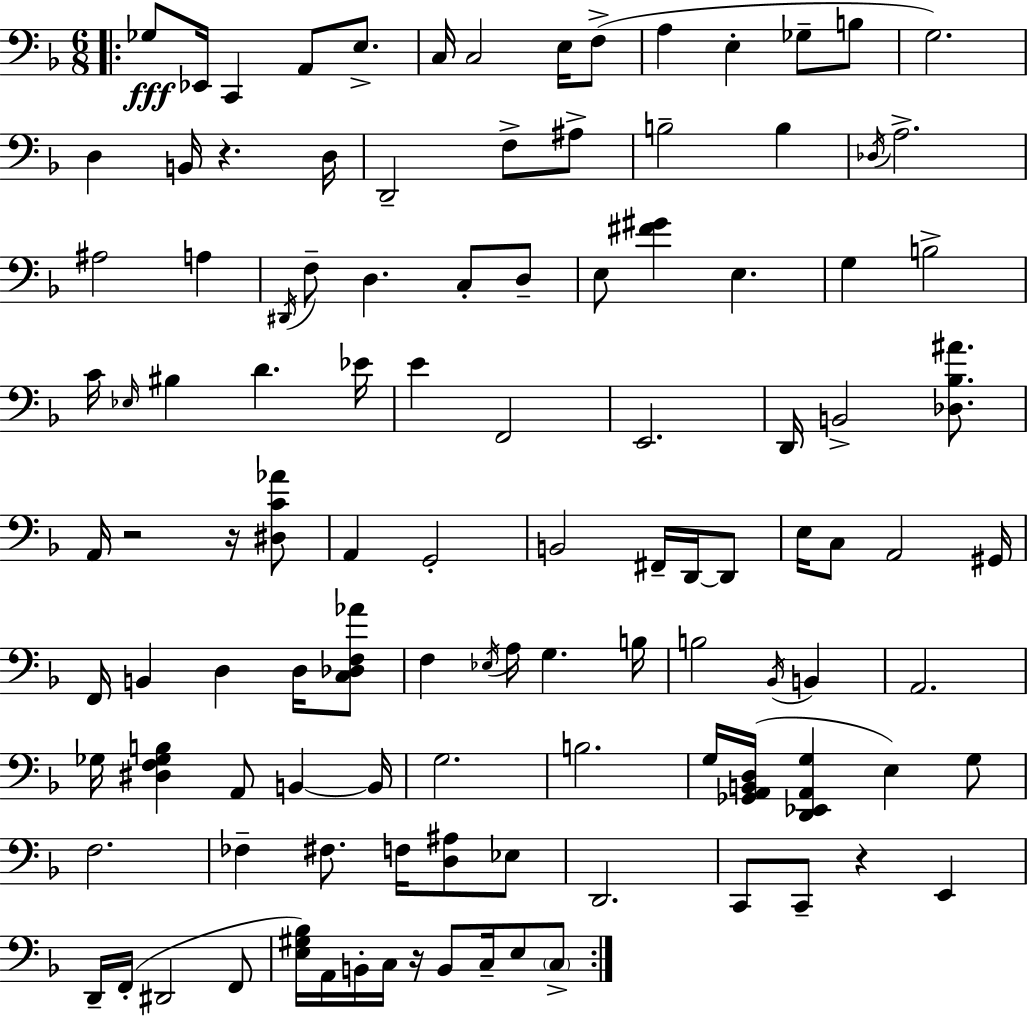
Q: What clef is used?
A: bass